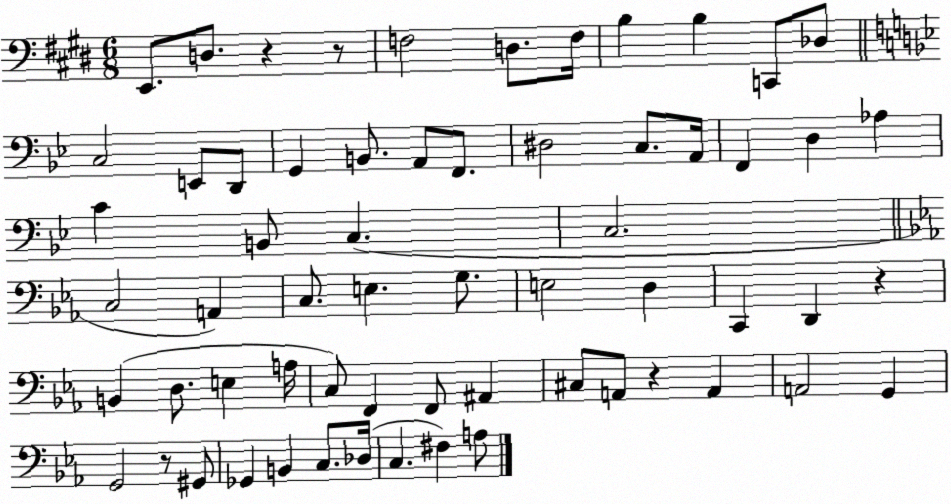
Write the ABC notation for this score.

X:1
T:
M:6/8
L:1/8
K:E clef=bass
E,,3/2 =D,3/2 z2 z | =F,4 =D,3/2 =F,/2 | B,2 B,2 =C,, _D, ||
K:Bb clef=bass
C,4 =E,, D,, | G,,2 =B,,3/2 A,, F,,3/2 | ^D,4 C,3/2 A,,/2 | F,,2 D,2 _A,2 |
C2 =B,, (C,3 | C,6 ||
K:Eb clef=bass
C,4 =A,,2) | C,3/2 =E,3 G,3/2 | =E,4 D,2 | C,,2 D,,2 z2 |
(=B,,2 D,3/2 =E,2 =A,/2 | C,) F,,2 F,, ^A,,2 | ^C, =A,, z2 =A,,2 | =A,,4 G,,2 |
G,,4 z ^G,, | _G,,2 =B,,2 C,3/2 (_D,/2 | C,3 ^F,2) =A, |]